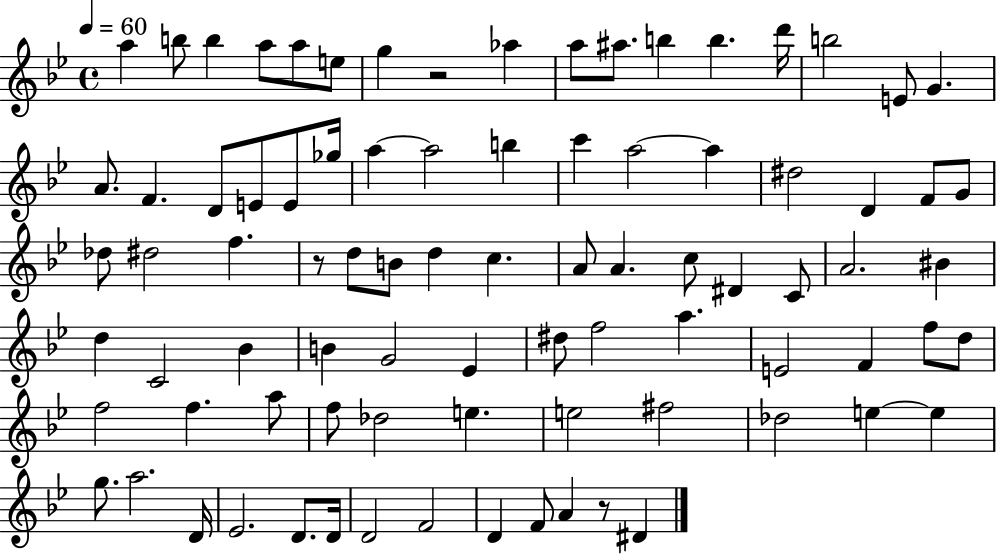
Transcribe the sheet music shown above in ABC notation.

X:1
T:
M:C
L:1/8
Q:1/4=60
K:Bb
a2 =b =b2 a a =e | g2 z4 _a2 | a ^a3/2 =b2 =b3 d'/2 | =b4 =E G3 |
A3/2 F3 D =E =E _g/2 | a2- a4 =b2 | c'2 a4- a2 | ^d4 =D2 F G |
_d ^d4 f3 | z d =B d2 c3 | A A3 c ^D2 C | A6 ^B2 |
d2 C4 B2 | =B2 G4 E2 | ^d f4 a3 | =E4 F2 f d |
f4 f3 a | f _d4 =e3 | =e4 ^f4 | _d4 =e2- =e2 |
g3/2 a6 D/2 | E6 D3/2 D/2 | D4 F4 | D2 F A2 z ^D2 |]